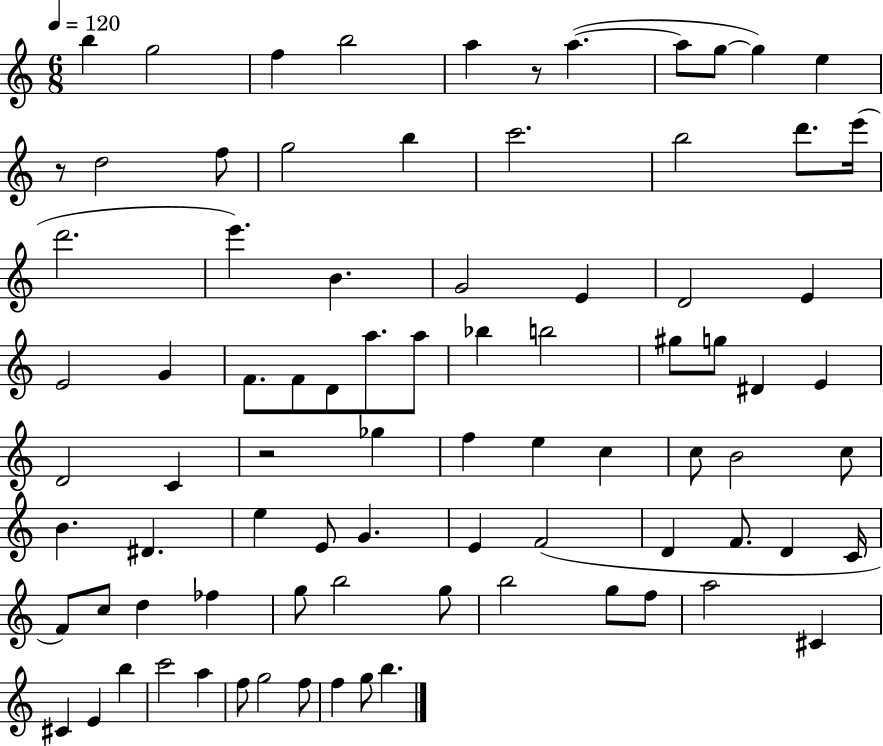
X:1
T:
M:6/8
L:1/8
Q:1/4=120
K:C
b2 g4 | f2 b4 | a2 z (a3- | a g- g2) e2 |
z d4 f | g4 b2 | c'6 | b4 d'3/2 (e'/2 |
d'6 | e'3) B3 | G4 E2 | D4 E2 |
E4 G2 | F3/2 F D a3/2 a | _b2 =b4 | ^g =g ^D2 E2 |
D4 C2 | z4 _g2 | f2 e2 c2 | c B4 c |
B3 ^D3 | e2 E G3 | E2 (F4 | D2 F3/2 D2 C/2 |
F) c d2 _f2 | g b4 g | b4 g f | a4 ^C2 |
^C2 E2 b2 | c'4 a2 | f g4 f | f2 g b3 |]